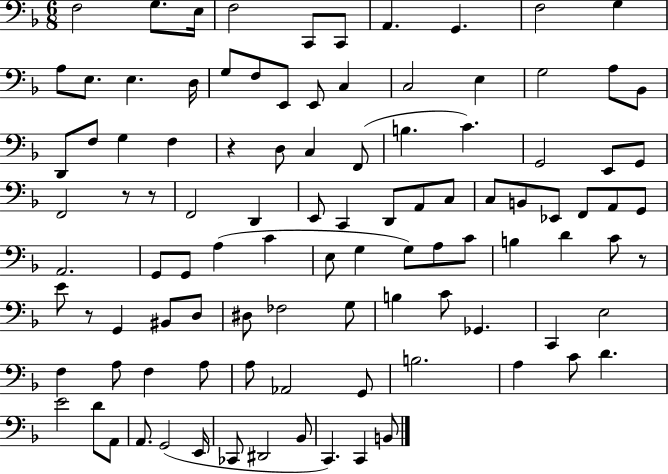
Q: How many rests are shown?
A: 5